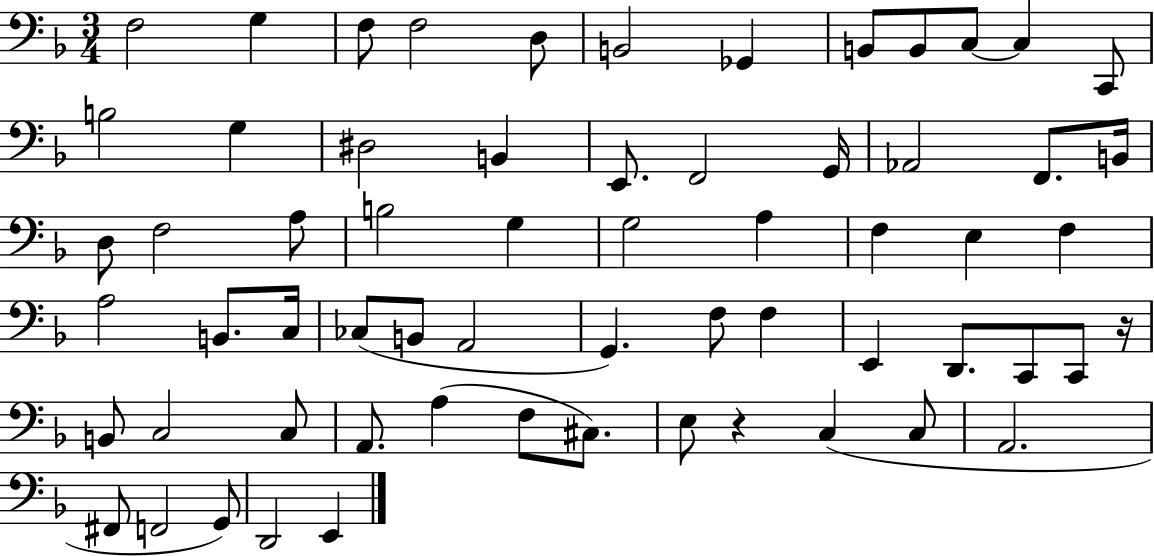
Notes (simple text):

F3/h G3/q F3/e F3/h D3/e B2/h Gb2/q B2/e B2/e C3/e C3/q C2/e B3/h G3/q D#3/h B2/q E2/e. F2/h G2/s Ab2/h F2/e. B2/s D3/e F3/h A3/e B3/h G3/q G3/h A3/q F3/q E3/q F3/q A3/h B2/e. C3/s Cb3/e B2/e A2/h G2/q. F3/e F3/q E2/q D2/e. C2/e C2/e R/s B2/e C3/h C3/e A2/e. A3/q F3/e C#3/e. E3/e R/q C3/q C3/e A2/h. F#2/e F2/h G2/e D2/h E2/q